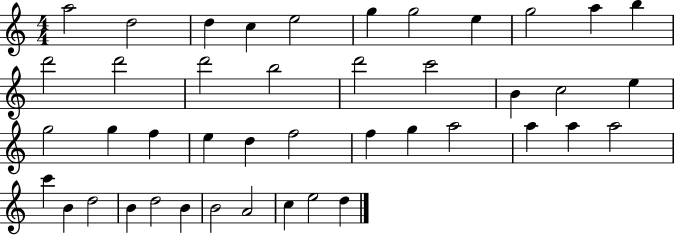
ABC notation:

X:1
T:
M:4/4
L:1/8
K:C
a4 d4 | d2 c2 e4 | g2 g4 e2 | g4 a2 b2 |
d'4 d'4 | d'4 b4 | d'4 c'4 | B2 c4 e2 |
g4 g2 f2 | e2 d2 f4 | f2 g2 a4 | a2 a2 a4 |
c'2 B2 d4 | B2 d4 B2 | B4 A4 | c2 e4 d2 |]